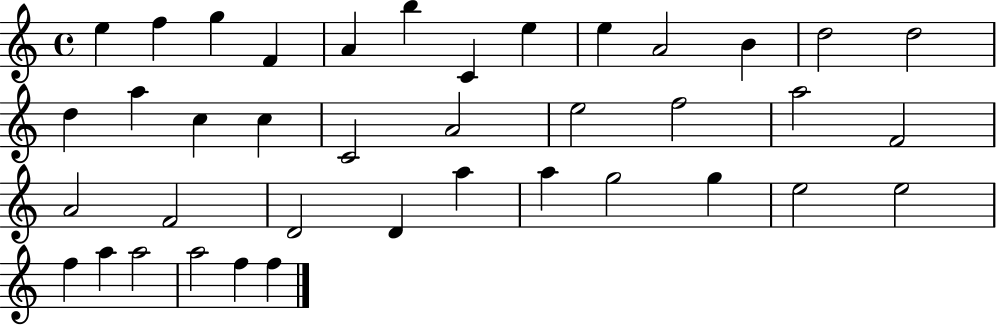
{
  \clef treble
  \time 4/4
  \defaultTimeSignature
  \key c \major
  e''4 f''4 g''4 f'4 | a'4 b''4 c'4 e''4 | e''4 a'2 b'4 | d''2 d''2 | \break d''4 a''4 c''4 c''4 | c'2 a'2 | e''2 f''2 | a''2 f'2 | \break a'2 f'2 | d'2 d'4 a''4 | a''4 g''2 g''4 | e''2 e''2 | \break f''4 a''4 a''2 | a''2 f''4 f''4 | \bar "|."
}